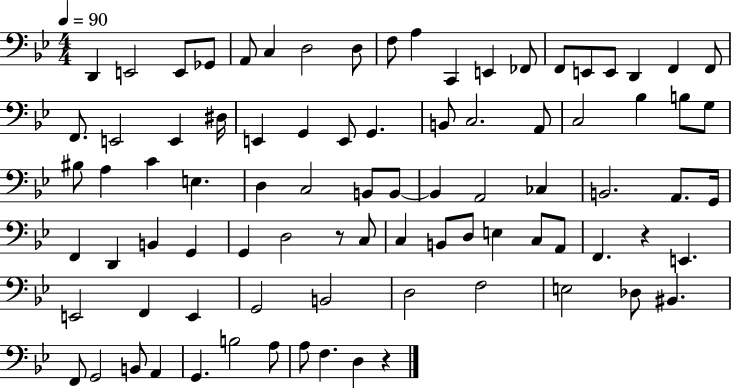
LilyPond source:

{
  \clef bass
  \numericTimeSignature
  \time 4/4
  \key bes \major
  \tempo 4 = 90
  d,4 e,2 e,8 ges,8 | a,8 c4 d2 d8 | f8 a4 c,4 e,4 fes,8 | f,8 e,8 e,8 d,4 f,4 f,8 | \break f,8. e,2 e,4 dis16 | e,4 g,4 e,8 g,4. | b,8 c2. a,8 | c2 bes4 b8 g8 | \break bis8 a4 c'4 e4. | d4 c2 b,8 b,8~ | b,4 a,2 ces4 | b,2. a,8. g,16 | \break f,4 d,4 b,4 g,4 | g,4 d2 r8 c8 | c4 b,8 d8 e4 c8 a,8 | f,4. r4 e,4. | \break e,2 f,4 e,4 | g,2 b,2 | d2 f2 | e2 des8 bis,4. | \break f,8 g,2 b,8 a,4 | g,4. b2 a8 | a8 f4. d4 r4 | \bar "|."
}